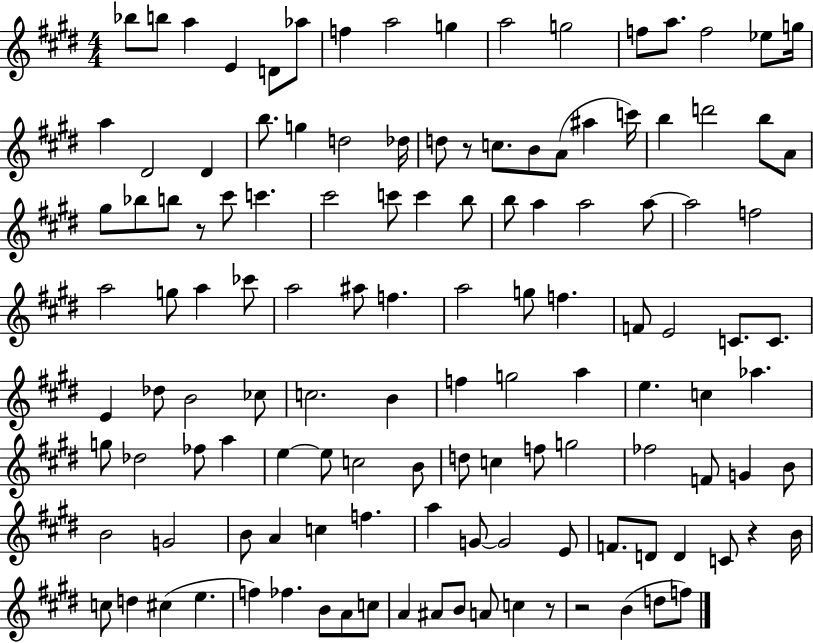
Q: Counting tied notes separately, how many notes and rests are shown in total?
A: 127